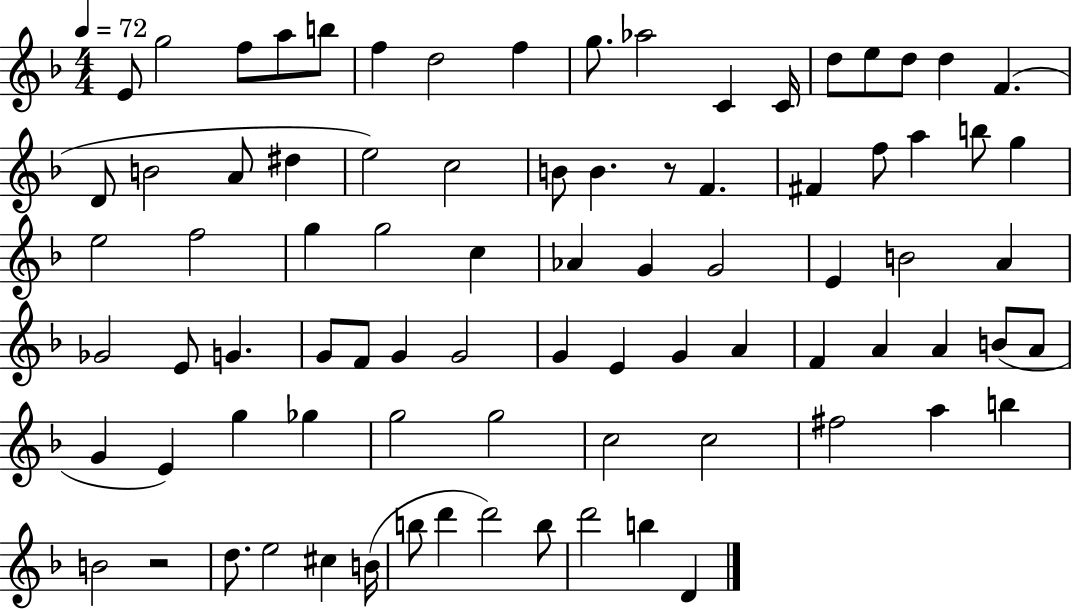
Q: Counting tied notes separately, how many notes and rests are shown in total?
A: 83